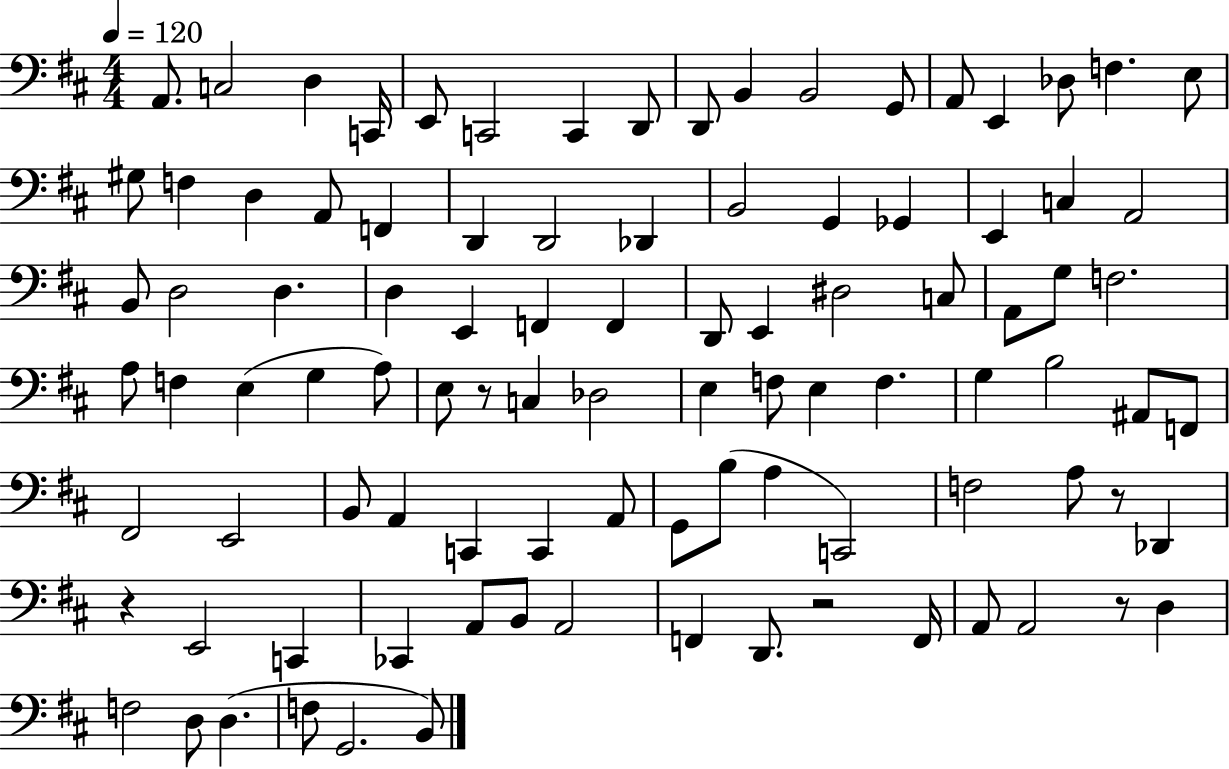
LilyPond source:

{
  \clef bass
  \numericTimeSignature
  \time 4/4
  \key d \major
  \tempo 4 = 120
  a,8. c2 d4 c,16 | e,8 c,2 c,4 d,8 | d,8 b,4 b,2 g,8 | a,8 e,4 des8 f4. e8 | \break gis8 f4 d4 a,8 f,4 | d,4 d,2 des,4 | b,2 g,4 ges,4 | e,4 c4 a,2 | \break b,8 d2 d4. | d4 e,4 f,4 f,4 | d,8 e,4 dis2 c8 | a,8 g8 f2. | \break a8 f4 e4( g4 a8) | e8 r8 c4 des2 | e4 f8 e4 f4. | g4 b2 ais,8 f,8 | \break fis,2 e,2 | b,8 a,4 c,4 c,4 a,8 | g,8 b8( a4 c,2) | f2 a8 r8 des,4 | \break r4 e,2 c,4 | ces,4 a,8 b,8 a,2 | f,4 d,8. r2 f,16 | a,8 a,2 r8 d4 | \break f2 d8 d4.( | f8 g,2. b,8) | \bar "|."
}